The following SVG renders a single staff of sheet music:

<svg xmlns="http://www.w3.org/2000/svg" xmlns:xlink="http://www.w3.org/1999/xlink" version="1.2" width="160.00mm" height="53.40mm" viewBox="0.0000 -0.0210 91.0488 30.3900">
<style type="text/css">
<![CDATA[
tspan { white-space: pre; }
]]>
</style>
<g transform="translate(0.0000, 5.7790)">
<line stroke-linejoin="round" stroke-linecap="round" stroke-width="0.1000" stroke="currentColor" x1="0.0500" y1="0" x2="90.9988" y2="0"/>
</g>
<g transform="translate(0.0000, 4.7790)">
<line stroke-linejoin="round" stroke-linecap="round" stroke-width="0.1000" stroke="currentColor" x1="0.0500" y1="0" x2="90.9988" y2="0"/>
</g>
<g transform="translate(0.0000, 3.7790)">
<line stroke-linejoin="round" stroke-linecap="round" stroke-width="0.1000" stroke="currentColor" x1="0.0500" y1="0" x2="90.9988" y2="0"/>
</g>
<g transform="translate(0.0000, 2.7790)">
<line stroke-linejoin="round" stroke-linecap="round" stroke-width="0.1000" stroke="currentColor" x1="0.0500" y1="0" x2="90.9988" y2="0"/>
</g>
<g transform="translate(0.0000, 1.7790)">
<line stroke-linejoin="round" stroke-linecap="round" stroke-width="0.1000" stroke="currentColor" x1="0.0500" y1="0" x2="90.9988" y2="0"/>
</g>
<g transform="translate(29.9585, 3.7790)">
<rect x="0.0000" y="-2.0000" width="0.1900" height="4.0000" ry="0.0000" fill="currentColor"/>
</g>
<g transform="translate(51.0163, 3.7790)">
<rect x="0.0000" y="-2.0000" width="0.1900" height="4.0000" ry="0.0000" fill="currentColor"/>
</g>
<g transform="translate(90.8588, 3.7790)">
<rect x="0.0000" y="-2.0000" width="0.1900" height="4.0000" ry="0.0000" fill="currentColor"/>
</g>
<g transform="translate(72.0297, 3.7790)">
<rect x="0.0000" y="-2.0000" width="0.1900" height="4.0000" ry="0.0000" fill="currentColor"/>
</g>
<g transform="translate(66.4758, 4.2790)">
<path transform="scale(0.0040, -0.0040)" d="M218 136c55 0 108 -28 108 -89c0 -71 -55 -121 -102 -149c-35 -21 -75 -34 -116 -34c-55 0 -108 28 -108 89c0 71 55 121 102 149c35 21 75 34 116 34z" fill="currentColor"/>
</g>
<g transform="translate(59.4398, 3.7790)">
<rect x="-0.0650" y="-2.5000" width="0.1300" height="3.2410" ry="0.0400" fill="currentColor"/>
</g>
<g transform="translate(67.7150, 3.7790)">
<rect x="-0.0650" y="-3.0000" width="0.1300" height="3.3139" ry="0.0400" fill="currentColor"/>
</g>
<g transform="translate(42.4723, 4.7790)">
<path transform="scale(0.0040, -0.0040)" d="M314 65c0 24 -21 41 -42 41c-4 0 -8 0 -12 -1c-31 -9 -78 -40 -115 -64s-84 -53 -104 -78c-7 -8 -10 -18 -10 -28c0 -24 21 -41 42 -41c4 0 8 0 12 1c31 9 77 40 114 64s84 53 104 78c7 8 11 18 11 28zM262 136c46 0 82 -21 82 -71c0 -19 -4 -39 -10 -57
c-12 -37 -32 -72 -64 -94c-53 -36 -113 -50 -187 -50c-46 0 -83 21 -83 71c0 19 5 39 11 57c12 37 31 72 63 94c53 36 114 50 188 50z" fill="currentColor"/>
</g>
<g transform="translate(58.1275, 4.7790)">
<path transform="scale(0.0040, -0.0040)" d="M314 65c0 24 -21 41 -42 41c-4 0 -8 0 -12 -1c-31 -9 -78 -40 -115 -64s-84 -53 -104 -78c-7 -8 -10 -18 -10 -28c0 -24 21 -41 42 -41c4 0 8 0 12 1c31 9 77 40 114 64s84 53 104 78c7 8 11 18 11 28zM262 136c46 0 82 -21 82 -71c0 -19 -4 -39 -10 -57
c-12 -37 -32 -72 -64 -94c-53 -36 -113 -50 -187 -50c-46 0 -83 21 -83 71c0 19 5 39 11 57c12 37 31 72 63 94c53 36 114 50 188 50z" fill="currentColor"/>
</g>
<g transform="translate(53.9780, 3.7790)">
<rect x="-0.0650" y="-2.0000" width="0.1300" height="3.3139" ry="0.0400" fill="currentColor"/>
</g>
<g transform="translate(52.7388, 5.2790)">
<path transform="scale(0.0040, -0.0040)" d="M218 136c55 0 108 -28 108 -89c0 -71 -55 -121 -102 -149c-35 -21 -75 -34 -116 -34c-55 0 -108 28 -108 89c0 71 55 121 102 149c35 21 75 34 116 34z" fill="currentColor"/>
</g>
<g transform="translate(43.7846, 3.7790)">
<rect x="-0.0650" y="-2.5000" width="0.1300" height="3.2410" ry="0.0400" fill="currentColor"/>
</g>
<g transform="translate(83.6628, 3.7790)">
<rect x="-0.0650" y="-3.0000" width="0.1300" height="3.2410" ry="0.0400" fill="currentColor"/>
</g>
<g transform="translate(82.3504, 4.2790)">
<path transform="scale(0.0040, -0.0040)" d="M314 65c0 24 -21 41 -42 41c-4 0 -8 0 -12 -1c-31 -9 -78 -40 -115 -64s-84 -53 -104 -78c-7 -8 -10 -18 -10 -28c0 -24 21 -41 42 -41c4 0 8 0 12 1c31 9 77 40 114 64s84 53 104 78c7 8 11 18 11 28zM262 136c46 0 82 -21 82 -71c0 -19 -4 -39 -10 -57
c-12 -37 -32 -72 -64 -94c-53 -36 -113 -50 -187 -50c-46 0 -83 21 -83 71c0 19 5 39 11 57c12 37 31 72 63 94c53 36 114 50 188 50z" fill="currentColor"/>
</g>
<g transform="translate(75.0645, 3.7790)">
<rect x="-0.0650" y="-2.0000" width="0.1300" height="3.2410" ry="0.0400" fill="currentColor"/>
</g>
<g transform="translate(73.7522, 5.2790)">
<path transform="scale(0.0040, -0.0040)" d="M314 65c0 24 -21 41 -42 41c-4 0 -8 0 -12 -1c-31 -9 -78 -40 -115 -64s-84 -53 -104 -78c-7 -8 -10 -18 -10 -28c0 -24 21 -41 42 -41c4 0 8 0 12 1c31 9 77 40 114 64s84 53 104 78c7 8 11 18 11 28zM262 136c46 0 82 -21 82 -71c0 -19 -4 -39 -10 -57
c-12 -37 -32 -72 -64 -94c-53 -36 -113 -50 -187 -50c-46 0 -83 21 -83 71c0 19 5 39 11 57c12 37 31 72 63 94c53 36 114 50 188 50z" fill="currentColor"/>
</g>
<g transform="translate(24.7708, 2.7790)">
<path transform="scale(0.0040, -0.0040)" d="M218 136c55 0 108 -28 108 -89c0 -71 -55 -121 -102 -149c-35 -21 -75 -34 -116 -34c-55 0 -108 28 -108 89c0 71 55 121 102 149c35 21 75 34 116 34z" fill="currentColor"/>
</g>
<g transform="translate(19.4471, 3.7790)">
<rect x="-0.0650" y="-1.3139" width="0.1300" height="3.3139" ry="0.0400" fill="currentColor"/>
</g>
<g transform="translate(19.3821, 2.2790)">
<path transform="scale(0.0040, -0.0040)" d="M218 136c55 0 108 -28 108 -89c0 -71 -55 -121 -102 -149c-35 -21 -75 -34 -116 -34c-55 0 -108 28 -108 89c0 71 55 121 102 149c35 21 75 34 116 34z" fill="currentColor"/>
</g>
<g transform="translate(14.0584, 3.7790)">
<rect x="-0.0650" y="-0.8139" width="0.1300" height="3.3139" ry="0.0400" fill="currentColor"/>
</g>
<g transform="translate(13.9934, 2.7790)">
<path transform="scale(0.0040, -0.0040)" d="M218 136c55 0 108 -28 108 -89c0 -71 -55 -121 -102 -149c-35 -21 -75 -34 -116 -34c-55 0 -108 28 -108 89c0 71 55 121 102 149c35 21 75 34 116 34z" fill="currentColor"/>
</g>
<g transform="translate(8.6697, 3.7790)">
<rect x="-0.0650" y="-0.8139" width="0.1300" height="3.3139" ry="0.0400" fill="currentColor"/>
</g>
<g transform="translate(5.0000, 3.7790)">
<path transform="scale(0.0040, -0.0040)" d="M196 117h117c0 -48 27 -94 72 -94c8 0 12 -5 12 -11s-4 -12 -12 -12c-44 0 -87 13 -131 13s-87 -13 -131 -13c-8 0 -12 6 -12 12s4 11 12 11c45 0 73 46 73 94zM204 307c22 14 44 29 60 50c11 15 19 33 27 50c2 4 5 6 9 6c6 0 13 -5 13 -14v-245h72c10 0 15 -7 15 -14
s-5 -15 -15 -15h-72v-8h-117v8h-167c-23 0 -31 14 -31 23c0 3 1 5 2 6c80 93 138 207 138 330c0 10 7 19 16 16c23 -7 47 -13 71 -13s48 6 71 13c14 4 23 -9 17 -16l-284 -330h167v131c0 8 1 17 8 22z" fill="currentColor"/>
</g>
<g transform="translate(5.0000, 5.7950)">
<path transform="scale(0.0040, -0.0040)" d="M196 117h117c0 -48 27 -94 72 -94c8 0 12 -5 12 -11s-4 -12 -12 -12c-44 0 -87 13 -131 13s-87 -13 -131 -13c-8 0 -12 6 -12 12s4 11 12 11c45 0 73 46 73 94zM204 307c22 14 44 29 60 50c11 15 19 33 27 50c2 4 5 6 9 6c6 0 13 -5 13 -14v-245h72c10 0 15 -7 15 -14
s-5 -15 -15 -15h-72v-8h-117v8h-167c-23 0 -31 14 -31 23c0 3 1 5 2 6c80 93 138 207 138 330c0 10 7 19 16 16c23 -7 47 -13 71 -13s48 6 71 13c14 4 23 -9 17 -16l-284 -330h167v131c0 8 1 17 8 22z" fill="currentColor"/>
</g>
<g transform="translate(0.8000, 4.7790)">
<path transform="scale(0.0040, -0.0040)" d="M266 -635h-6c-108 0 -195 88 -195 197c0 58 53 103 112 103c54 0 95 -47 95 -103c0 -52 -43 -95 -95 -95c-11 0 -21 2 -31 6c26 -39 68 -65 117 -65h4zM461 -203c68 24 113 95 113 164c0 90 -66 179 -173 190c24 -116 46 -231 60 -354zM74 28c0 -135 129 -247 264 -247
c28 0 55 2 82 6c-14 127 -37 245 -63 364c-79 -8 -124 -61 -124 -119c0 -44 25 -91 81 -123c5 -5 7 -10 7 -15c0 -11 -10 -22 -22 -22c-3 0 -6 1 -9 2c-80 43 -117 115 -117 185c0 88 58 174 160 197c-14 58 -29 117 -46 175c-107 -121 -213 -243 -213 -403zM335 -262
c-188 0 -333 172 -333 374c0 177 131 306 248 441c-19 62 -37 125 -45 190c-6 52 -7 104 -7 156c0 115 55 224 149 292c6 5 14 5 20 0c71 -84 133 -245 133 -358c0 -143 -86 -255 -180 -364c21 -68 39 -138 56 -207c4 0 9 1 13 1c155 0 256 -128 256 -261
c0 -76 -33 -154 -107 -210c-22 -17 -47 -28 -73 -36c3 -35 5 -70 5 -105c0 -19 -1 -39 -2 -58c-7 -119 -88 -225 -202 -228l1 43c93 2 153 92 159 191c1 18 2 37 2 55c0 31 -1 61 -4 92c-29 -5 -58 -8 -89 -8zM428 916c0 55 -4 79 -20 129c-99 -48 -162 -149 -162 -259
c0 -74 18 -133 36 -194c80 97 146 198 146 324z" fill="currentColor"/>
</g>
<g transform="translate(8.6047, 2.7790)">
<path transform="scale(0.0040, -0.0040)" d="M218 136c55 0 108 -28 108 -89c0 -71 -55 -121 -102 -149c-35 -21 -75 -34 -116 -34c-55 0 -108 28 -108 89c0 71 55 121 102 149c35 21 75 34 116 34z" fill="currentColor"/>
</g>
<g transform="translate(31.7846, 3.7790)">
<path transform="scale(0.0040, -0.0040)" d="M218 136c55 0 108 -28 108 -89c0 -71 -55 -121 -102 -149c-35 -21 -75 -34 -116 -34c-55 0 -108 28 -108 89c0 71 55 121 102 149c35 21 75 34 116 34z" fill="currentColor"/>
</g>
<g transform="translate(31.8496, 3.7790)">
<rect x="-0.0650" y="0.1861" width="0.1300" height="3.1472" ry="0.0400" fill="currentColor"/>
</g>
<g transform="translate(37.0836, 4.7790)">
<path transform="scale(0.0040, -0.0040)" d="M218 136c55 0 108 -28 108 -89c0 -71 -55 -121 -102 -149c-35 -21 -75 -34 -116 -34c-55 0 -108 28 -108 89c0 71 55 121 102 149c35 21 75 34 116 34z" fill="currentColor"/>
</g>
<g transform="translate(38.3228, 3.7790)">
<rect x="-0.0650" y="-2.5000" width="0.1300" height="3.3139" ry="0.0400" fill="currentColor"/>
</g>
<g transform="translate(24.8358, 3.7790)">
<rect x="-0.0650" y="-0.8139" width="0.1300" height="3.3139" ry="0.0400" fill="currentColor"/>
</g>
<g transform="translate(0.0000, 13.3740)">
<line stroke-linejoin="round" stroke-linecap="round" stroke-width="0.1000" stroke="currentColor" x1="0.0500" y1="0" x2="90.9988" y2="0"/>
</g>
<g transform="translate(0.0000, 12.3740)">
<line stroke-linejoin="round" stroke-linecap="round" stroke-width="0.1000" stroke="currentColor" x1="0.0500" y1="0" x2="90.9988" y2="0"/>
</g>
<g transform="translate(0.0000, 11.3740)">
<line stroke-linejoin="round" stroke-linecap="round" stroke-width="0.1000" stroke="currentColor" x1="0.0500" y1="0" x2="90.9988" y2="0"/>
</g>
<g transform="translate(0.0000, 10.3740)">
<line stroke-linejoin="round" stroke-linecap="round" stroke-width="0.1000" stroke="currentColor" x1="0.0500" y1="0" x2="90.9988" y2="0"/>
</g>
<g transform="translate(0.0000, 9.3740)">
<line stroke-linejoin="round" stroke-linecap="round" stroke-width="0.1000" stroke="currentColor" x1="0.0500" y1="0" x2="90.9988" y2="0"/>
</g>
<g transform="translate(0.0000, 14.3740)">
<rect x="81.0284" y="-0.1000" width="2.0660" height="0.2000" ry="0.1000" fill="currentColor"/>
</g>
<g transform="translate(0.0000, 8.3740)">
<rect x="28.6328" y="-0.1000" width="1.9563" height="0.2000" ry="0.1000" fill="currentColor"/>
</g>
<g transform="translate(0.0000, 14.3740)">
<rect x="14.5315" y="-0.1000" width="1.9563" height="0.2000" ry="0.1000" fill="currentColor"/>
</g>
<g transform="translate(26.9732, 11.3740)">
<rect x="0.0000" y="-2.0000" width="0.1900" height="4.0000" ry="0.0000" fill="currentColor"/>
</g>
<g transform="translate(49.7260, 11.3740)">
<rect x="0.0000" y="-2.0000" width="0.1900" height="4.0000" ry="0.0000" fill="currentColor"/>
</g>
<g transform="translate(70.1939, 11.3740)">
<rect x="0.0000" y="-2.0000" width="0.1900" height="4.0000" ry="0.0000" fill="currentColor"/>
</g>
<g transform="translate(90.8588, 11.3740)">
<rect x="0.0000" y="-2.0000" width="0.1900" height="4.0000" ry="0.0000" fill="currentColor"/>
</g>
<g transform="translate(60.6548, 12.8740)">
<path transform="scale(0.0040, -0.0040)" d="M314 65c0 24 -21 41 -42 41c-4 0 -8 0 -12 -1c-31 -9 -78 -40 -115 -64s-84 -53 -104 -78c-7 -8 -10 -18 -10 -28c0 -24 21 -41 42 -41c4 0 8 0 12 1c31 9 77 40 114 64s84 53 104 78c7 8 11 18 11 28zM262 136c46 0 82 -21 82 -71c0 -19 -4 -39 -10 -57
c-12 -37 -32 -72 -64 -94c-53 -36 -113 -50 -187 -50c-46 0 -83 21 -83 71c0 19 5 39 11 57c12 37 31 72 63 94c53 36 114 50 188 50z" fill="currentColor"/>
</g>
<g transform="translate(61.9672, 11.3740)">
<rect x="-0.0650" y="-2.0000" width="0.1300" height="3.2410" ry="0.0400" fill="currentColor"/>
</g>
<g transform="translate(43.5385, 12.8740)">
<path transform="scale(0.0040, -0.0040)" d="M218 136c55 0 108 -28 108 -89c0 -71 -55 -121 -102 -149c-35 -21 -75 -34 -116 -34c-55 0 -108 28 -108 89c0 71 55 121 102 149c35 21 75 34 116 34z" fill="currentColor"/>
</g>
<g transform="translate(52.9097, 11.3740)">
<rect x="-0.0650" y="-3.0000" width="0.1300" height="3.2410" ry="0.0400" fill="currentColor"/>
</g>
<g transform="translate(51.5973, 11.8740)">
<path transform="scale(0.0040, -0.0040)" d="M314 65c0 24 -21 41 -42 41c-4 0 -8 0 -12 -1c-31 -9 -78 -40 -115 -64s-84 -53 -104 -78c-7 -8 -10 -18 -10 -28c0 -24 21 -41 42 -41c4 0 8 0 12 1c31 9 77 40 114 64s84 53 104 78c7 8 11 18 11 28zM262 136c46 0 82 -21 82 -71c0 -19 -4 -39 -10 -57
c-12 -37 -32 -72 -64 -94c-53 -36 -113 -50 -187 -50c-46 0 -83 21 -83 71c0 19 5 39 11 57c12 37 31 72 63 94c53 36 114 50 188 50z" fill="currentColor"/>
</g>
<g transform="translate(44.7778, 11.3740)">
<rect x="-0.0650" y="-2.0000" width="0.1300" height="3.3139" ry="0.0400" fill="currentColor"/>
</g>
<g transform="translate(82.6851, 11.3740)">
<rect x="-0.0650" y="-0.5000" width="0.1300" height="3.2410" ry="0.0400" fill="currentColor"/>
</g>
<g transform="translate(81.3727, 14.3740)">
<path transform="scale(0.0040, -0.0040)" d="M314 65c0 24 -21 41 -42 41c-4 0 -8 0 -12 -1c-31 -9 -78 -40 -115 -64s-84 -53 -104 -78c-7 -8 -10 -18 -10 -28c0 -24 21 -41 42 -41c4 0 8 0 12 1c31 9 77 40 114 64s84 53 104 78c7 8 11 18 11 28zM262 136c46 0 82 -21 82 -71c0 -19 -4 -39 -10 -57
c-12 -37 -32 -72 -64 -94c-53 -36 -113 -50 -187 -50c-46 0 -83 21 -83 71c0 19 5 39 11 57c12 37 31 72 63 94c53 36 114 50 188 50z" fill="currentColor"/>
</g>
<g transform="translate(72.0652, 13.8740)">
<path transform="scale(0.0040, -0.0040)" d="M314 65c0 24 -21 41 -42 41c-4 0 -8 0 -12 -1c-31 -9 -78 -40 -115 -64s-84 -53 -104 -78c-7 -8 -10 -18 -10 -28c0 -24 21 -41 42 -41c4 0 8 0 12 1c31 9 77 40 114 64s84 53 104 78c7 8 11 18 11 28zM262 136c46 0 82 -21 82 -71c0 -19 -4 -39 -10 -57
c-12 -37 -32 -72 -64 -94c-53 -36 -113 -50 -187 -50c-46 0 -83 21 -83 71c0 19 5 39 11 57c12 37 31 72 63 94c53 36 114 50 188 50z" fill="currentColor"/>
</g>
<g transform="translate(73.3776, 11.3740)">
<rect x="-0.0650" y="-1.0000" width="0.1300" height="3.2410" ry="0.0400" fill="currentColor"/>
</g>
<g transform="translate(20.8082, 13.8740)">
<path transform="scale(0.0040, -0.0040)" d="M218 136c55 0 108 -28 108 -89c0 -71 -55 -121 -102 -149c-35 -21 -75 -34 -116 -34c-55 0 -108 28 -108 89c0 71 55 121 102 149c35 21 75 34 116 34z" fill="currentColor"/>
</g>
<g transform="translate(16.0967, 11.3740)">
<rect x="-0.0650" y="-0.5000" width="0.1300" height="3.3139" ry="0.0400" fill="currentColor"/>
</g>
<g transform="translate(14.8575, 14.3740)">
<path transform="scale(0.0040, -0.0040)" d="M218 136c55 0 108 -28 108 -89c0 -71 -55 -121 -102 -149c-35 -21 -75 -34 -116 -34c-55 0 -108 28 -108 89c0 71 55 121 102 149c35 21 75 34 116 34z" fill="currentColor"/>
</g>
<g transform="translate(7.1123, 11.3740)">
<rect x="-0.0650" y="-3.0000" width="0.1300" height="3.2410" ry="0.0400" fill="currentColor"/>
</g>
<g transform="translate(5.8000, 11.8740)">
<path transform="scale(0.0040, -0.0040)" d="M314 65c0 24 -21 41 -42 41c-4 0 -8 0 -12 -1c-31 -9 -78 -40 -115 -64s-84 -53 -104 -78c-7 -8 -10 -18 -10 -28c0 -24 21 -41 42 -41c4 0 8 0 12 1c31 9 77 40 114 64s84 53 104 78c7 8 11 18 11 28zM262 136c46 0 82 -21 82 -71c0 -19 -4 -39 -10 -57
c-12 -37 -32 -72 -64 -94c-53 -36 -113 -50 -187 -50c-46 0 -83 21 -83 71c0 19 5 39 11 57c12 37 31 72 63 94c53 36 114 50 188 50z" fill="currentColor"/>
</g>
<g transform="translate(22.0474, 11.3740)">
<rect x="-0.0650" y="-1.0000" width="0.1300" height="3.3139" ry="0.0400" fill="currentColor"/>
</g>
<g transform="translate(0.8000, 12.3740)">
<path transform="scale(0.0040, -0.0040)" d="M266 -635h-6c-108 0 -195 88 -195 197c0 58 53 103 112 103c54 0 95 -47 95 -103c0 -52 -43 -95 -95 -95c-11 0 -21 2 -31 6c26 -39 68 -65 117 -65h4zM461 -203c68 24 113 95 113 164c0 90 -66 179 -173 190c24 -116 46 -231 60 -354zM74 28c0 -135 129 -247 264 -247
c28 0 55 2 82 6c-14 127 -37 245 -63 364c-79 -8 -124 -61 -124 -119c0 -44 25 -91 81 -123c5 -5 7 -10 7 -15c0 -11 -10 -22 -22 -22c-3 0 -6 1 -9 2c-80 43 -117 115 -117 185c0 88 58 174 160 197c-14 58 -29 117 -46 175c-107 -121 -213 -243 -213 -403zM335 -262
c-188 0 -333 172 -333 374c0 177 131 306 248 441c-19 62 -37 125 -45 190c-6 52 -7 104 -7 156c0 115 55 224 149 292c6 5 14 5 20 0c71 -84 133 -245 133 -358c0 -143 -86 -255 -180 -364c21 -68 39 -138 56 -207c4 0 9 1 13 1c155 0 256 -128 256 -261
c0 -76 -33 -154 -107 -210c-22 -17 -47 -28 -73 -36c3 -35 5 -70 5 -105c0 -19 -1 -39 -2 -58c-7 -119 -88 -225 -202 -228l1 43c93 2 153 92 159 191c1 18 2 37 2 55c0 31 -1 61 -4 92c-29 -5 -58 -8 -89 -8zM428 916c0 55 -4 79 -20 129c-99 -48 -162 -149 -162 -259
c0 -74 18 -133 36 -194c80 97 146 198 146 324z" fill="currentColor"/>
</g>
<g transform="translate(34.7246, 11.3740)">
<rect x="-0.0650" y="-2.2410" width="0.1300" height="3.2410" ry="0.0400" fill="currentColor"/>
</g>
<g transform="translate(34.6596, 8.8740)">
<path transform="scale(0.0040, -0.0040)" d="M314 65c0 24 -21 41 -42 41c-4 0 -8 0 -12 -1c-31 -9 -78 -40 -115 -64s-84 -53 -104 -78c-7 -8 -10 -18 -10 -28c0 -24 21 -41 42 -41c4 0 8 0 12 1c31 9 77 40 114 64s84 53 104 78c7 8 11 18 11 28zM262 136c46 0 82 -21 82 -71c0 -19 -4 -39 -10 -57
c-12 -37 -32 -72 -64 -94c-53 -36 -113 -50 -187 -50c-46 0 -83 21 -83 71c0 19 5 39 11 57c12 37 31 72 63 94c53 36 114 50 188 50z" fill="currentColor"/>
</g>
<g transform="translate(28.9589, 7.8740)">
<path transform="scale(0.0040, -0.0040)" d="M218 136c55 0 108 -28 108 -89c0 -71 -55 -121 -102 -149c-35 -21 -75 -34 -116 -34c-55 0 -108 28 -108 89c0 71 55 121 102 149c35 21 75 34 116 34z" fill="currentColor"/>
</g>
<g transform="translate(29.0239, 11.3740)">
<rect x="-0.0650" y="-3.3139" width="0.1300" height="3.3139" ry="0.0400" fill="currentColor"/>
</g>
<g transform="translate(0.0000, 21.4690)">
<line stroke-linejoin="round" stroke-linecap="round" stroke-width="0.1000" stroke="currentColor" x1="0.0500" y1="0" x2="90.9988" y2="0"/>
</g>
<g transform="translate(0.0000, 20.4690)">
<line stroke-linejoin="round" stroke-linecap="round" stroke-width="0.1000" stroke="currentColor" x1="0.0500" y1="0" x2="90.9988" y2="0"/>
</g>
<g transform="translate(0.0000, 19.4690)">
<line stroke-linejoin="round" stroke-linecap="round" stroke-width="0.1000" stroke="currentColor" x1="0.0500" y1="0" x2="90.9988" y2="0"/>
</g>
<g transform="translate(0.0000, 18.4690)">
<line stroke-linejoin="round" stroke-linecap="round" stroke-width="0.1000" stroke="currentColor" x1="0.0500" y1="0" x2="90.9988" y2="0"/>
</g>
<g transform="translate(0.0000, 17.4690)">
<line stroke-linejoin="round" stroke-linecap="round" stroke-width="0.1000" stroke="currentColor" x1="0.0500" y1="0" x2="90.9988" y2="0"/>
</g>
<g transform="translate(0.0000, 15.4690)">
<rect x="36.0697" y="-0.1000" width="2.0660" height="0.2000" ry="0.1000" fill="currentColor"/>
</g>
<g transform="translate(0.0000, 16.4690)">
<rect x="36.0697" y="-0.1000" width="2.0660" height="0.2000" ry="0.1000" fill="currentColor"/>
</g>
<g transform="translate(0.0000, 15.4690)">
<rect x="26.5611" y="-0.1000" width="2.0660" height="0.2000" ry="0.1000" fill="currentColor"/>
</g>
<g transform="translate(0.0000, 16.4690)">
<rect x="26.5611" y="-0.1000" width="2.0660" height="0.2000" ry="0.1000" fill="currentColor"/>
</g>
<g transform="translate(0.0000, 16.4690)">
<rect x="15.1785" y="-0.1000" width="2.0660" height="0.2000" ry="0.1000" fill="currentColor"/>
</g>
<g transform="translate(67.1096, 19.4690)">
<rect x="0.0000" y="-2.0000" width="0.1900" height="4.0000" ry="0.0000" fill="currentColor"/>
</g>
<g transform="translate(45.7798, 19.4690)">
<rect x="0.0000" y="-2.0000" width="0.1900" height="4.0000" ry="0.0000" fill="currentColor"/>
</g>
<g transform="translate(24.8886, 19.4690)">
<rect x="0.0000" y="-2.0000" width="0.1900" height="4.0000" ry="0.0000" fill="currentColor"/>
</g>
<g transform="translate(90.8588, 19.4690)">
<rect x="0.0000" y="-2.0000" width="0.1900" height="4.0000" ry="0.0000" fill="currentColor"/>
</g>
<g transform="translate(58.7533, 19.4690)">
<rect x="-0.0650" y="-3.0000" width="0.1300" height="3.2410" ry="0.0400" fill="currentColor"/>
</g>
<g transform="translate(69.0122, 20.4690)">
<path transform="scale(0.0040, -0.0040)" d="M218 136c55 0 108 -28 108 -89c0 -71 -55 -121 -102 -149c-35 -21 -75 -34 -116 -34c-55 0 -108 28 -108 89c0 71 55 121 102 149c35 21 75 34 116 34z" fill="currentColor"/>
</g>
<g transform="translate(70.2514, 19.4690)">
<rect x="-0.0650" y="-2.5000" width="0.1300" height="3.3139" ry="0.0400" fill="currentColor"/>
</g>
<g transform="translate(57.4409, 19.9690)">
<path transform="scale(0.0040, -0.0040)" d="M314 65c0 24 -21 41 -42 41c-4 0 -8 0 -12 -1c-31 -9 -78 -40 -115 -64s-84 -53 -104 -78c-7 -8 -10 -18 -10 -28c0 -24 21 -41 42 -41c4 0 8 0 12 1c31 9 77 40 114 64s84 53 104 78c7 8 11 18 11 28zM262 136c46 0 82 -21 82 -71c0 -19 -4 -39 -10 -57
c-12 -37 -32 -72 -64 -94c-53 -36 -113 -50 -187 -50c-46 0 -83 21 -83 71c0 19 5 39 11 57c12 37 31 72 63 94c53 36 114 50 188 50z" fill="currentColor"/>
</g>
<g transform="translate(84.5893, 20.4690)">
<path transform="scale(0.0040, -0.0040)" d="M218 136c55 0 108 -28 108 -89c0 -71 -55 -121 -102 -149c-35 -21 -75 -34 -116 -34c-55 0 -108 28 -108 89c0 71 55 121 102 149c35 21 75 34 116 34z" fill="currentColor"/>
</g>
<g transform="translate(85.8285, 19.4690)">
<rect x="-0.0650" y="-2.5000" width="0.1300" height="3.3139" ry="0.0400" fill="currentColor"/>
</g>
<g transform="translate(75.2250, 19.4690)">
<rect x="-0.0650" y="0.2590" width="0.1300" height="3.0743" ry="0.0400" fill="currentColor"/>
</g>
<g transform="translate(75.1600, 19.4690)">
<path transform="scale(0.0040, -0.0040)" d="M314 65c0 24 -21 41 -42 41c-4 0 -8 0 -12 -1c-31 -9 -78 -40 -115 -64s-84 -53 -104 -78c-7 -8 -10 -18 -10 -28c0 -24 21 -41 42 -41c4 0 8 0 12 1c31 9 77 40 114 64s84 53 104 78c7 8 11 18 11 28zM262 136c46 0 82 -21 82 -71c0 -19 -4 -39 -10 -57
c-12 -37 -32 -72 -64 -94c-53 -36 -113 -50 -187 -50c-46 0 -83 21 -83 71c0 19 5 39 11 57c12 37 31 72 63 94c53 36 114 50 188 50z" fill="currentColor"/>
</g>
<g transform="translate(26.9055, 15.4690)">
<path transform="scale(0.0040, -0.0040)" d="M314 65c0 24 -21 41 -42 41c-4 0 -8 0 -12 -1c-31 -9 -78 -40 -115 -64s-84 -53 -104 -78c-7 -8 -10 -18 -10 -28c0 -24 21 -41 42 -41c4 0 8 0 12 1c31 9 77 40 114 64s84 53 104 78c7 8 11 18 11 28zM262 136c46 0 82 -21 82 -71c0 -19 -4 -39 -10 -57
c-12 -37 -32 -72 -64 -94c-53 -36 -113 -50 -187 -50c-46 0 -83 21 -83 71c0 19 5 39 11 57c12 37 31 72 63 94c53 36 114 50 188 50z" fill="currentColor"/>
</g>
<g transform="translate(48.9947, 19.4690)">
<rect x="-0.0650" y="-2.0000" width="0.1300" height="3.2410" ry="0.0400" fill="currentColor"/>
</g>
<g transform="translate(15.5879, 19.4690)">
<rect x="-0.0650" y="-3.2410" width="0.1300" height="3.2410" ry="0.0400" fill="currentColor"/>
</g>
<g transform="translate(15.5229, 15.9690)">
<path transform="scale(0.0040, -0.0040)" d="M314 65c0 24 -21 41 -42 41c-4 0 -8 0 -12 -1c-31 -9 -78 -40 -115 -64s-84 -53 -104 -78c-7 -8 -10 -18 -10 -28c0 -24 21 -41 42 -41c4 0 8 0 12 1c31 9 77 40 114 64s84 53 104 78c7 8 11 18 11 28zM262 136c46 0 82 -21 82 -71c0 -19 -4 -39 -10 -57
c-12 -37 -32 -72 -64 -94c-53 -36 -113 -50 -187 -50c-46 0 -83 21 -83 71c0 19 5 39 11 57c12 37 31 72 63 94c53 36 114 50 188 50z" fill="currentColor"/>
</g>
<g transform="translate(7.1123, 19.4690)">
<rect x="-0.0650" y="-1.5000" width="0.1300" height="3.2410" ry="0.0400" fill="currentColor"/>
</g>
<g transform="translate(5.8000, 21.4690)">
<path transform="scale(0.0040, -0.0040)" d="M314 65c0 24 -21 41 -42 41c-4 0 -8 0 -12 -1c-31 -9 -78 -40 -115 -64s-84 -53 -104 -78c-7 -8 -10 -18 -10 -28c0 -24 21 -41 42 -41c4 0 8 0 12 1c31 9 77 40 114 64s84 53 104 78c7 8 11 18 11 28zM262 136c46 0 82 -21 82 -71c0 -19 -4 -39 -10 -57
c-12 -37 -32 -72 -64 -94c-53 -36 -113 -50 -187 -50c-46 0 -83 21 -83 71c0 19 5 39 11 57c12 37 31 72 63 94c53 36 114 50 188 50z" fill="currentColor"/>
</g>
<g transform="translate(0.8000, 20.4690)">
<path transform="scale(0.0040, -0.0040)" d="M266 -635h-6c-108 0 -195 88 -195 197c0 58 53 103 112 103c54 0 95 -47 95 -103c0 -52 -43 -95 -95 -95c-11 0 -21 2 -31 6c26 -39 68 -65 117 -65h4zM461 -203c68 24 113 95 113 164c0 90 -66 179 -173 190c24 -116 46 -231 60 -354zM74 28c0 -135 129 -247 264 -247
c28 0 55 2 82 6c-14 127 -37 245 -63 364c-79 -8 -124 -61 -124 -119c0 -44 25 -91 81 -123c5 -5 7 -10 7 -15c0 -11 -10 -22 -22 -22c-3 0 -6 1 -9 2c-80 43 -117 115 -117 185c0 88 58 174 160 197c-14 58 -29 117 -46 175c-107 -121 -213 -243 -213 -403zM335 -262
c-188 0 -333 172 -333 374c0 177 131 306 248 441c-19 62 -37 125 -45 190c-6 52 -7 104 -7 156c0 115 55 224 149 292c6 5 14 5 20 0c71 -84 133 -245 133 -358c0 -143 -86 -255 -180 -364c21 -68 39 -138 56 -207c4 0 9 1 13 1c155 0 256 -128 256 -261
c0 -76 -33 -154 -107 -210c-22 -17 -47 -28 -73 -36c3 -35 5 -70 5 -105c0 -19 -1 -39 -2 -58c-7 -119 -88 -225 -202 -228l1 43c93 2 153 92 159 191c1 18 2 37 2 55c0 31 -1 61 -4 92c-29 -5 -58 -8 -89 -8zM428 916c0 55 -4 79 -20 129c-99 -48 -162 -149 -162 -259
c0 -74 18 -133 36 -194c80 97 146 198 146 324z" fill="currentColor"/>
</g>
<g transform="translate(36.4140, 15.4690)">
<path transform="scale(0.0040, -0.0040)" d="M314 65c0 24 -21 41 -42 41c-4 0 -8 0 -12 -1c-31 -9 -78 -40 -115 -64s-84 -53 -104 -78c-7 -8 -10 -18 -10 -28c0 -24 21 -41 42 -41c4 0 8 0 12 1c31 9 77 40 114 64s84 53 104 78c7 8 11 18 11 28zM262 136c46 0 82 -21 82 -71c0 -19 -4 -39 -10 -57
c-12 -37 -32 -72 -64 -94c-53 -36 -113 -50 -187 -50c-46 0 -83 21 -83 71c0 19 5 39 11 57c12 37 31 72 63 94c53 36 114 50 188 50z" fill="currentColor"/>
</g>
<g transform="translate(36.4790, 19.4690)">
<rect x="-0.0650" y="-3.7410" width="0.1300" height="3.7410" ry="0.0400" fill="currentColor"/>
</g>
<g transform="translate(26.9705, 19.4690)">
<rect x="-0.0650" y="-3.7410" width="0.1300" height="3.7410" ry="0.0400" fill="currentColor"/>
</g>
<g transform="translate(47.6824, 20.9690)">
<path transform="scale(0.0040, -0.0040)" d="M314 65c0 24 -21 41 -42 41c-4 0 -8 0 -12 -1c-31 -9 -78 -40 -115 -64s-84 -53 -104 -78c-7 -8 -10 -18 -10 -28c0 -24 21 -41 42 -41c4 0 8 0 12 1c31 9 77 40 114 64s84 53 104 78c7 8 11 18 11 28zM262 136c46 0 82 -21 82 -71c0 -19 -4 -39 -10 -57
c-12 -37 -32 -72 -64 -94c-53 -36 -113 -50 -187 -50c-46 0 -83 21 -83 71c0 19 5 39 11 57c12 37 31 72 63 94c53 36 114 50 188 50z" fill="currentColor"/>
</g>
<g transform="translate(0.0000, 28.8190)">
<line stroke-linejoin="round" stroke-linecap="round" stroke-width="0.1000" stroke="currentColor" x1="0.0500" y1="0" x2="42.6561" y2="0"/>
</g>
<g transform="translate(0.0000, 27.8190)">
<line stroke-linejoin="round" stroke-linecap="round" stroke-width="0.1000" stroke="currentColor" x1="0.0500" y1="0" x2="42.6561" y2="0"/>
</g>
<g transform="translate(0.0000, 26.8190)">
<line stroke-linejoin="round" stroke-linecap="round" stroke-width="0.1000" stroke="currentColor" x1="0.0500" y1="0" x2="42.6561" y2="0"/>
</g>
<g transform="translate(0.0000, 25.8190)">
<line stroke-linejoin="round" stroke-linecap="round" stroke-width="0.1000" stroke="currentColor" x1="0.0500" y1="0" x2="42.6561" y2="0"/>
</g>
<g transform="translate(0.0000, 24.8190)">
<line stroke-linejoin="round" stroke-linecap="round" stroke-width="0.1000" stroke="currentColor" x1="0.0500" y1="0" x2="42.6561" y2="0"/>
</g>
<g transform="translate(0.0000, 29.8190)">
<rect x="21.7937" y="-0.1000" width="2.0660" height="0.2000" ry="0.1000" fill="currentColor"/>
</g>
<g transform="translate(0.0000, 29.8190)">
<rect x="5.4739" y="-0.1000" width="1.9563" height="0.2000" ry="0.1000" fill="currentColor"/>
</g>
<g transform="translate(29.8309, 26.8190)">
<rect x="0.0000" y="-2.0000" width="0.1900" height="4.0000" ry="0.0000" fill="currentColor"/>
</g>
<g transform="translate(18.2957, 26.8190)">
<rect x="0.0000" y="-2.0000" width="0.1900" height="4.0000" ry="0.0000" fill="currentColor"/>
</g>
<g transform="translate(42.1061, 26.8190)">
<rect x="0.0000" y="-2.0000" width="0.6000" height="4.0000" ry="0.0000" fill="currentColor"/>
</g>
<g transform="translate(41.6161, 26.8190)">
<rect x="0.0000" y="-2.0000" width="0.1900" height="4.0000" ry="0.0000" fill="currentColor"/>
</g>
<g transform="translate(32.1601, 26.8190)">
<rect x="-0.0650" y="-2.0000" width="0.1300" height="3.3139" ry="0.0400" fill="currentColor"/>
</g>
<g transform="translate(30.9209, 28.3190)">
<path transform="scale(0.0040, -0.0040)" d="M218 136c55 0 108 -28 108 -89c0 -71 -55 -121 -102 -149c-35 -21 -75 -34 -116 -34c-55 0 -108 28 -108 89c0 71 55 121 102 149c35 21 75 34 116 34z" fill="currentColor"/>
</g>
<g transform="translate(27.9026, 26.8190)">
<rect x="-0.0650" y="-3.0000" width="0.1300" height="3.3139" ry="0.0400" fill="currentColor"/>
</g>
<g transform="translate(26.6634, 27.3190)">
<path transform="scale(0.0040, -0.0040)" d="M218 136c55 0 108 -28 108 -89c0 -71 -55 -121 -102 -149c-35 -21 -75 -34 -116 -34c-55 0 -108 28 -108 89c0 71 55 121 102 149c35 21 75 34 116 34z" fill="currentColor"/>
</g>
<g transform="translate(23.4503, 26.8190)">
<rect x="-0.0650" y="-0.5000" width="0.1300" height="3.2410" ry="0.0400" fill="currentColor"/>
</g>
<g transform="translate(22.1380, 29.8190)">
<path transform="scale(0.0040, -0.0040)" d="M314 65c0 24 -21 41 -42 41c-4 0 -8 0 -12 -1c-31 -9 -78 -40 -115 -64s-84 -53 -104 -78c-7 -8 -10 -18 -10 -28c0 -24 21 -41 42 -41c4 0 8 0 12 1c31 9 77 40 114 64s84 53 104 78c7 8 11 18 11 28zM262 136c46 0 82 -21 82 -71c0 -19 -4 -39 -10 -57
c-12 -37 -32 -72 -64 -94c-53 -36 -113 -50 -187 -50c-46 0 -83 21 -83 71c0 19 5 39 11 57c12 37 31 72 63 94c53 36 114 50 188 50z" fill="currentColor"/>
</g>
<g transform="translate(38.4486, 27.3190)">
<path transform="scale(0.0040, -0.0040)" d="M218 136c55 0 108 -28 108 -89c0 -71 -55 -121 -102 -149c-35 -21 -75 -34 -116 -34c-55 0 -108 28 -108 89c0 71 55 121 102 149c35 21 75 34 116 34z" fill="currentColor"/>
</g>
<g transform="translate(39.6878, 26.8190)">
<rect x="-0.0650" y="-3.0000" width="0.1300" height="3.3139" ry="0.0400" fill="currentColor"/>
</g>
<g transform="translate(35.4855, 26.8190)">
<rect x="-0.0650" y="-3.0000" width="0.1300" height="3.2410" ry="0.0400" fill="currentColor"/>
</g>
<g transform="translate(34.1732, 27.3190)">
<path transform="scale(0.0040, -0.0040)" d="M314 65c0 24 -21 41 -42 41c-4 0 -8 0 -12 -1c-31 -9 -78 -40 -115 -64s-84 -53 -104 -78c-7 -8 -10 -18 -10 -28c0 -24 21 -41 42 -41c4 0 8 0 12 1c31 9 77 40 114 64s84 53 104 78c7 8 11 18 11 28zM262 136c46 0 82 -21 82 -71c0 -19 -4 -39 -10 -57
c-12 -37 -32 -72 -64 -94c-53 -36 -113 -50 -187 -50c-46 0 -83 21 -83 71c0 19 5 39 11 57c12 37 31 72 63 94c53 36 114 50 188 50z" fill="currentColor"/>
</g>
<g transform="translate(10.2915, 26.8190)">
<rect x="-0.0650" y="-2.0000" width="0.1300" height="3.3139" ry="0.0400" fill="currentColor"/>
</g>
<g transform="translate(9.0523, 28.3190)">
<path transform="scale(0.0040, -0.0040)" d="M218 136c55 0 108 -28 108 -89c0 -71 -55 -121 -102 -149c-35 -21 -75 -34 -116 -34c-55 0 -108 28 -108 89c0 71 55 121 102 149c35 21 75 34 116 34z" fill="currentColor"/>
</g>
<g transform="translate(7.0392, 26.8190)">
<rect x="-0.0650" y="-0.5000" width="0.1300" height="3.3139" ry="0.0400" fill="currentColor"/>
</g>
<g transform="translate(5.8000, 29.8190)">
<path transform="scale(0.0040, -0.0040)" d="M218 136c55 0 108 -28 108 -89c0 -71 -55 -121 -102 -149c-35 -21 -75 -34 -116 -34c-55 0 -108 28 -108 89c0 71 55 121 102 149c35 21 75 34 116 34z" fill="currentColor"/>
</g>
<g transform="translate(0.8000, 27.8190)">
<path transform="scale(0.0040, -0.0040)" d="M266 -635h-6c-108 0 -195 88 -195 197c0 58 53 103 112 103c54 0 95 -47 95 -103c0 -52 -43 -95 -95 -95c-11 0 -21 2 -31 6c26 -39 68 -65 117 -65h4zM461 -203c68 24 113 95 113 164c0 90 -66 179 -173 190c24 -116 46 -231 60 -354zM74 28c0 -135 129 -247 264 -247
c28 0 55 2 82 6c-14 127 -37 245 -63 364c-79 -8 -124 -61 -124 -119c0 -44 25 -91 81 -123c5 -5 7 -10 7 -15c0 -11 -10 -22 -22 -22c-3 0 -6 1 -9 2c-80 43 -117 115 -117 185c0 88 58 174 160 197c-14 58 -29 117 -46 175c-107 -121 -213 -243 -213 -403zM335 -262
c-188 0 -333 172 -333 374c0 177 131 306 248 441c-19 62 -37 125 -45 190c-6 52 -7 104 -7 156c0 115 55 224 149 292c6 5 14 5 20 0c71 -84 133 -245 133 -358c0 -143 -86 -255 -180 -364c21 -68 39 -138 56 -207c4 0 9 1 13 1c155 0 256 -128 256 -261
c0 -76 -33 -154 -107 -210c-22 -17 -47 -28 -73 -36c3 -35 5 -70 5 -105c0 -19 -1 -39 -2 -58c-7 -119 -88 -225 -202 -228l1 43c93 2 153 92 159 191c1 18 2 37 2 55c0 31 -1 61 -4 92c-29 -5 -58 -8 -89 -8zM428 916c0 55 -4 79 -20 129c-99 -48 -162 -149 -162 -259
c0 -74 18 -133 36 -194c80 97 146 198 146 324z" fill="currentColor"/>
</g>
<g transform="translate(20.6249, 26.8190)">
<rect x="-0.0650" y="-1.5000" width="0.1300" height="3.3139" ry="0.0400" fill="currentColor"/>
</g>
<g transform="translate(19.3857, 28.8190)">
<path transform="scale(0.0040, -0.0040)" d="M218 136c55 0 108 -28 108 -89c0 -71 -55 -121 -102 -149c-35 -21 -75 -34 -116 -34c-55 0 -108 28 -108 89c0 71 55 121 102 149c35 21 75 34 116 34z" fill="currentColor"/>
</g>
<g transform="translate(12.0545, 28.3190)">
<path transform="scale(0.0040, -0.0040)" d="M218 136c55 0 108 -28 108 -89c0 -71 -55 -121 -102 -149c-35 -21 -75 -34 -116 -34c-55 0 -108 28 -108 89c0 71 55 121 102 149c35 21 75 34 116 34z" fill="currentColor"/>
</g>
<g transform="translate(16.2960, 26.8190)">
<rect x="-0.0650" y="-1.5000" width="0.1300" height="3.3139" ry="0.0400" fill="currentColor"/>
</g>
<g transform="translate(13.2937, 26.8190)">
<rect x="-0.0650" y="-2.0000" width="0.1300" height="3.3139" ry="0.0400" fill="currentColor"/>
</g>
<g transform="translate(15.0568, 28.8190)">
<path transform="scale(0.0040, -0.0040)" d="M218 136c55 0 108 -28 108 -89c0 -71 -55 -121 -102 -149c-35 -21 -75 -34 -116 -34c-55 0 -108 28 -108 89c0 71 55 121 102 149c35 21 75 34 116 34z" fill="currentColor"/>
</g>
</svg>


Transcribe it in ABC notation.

X:1
T:
M:4/4
L:1/8
K:C
d2 d2 e2 d2 | B2 G2 G4 | F2 G4 A2 | F4 A4 |
A4 C2 D2 | b2 g4 F2 | A4 F4 | D4 C4 |
E4 b4 | c'4 c'4 | F4 A4 | G2 B4 G2 |
C2 F2 F2 E2 | E2 C4 A2 | F2 A4 A2 |]